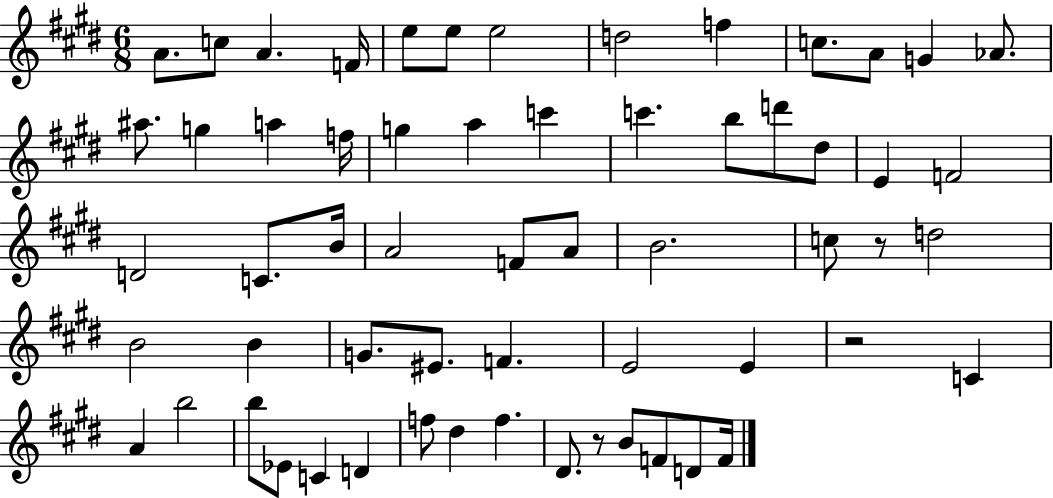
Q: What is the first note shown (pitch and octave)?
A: A4